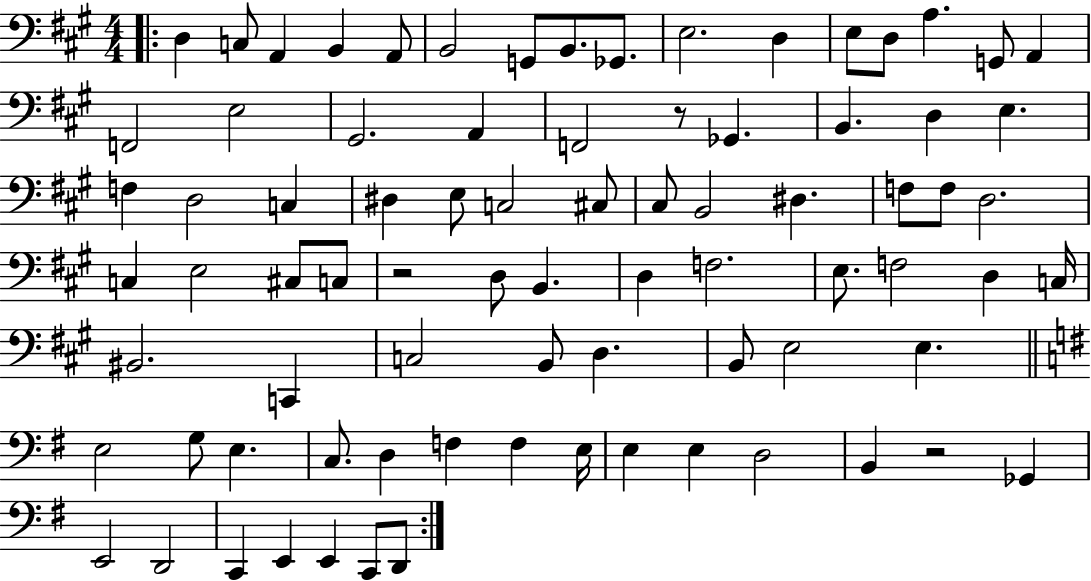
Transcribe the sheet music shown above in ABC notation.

X:1
T:
M:4/4
L:1/8
K:A clef=bass
|: D,2 =C, A,,2 B,,2 A,, | B,,4 =G,, B,,3/2 _G,,3/2 | E,6 D,2 | E, D, A,3 =G,, A,,2 |
=F,,4 E,4 | G,,6 A,,2 | =F,,4 z _G,,3 | B,,3 D,2 E,3 |
=F,2 D,4 =C,2 | ^D,2 E, =C,4 ^C, | C, B,,4 ^D,3 | =F, =F, D,6 |
=C,2 E,4 ^C, =C, | z4 D, B,,3 | D,2 =F,6 | E,3/2 =F,4 D,2 =C,/2 |
^B,,6 =C,,2 | =C,4 B,, D,3 | B,, E,4 E,3 ||
K:G clef=bass
E,4 G, E,3 | C,3/2 D,2 =F,2 =F,2 E,/2 | E,2 E,2 D,4 | B,,2 z4 _G,,2 |
E,,4 D,,4 | C,,2 E,,2 E,,2 C,, D,, :|